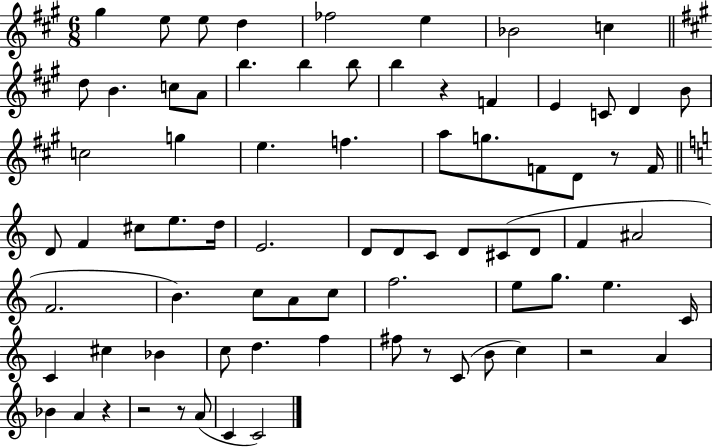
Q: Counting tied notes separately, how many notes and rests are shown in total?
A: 77